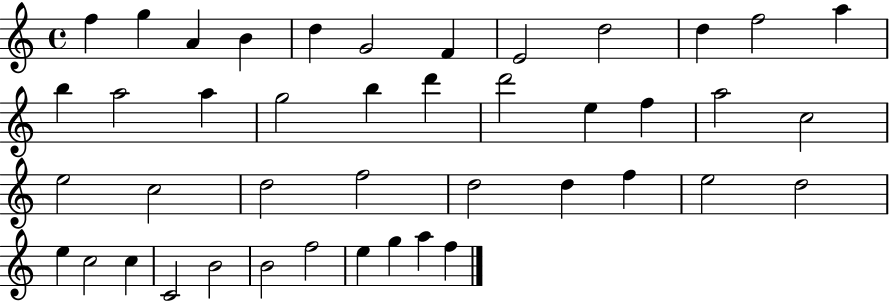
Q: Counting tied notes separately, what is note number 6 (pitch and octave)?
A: G4